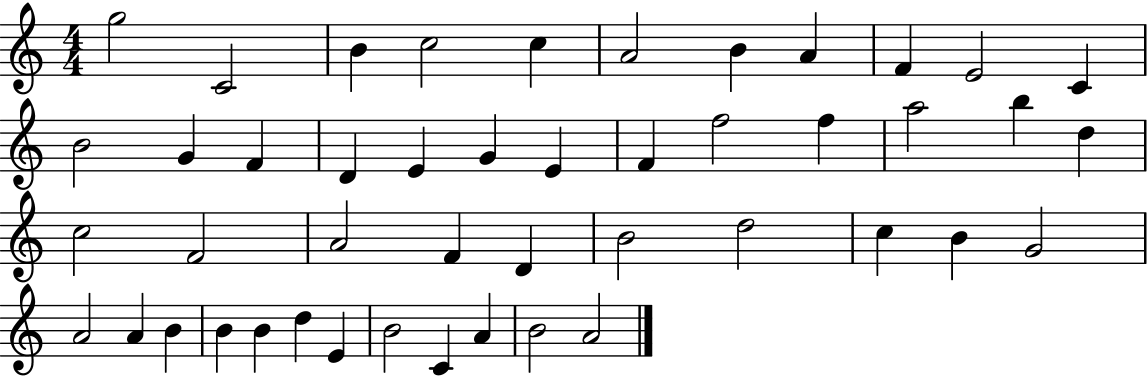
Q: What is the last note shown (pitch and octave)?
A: A4